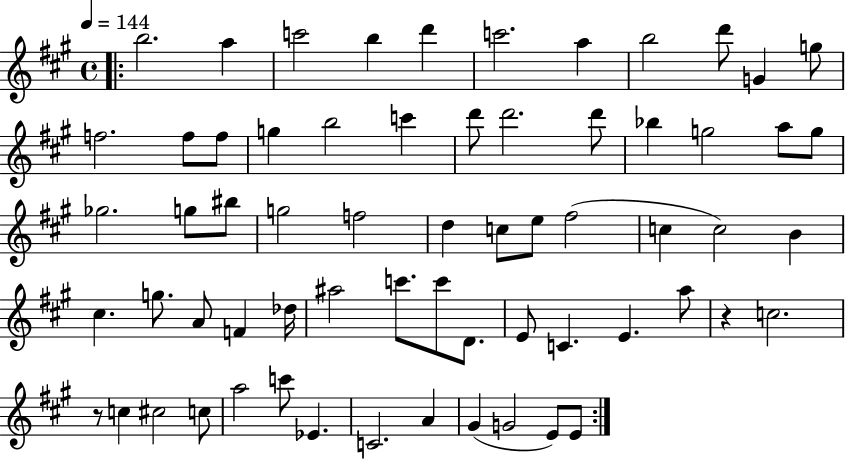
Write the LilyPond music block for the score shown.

{
  \clef treble
  \time 4/4
  \defaultTimeSignature
  \key a \major
  \tempo 4 = 144
  \repeat volta 2 { \bar ".|:" b''2. a''4 | c'''2 b''4 d'''4 | c'''2. a''4 | b''2 d'''8 g'4 g''8 | \break f''2. f''8 f''8 | g''4 b''2 c'''4 | d'''8 d'''2. d'''8 | bes''4 g''2 a''8 g''8 | \break ges''2. g''8 bis''8 | g''2 f''2 | d''4 c''8 e''8 fis''2( | c''4 c''2) b'4 | \break cis''4. g''8. a'8 f'4 des''16 | ais''2 c'''8. c'''8 d'8. | e'8 c'4. e'4. a''8 | r4 c''2. | \break r8 c''4 cis''2 c''8 | a''2 c'''8 ees'4. | c'2. a'4 | gis'4( g'2 e'8) e'8 | \break }
}